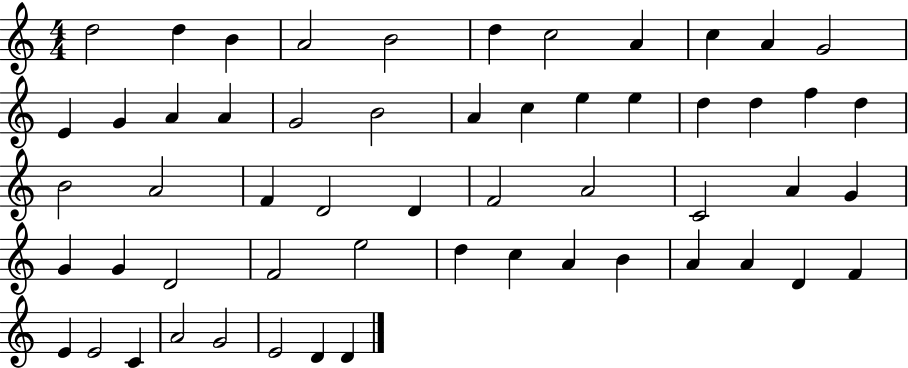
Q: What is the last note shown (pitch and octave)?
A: D4